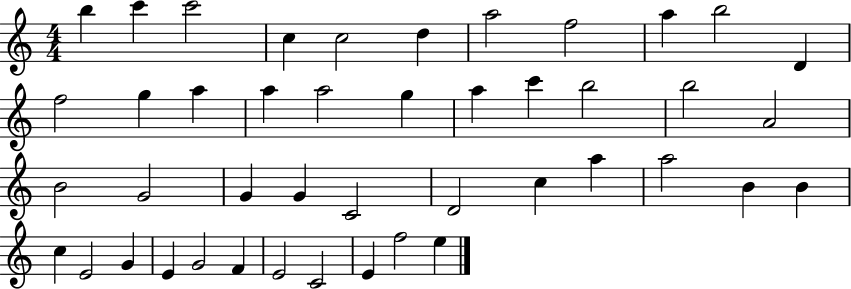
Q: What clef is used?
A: treble